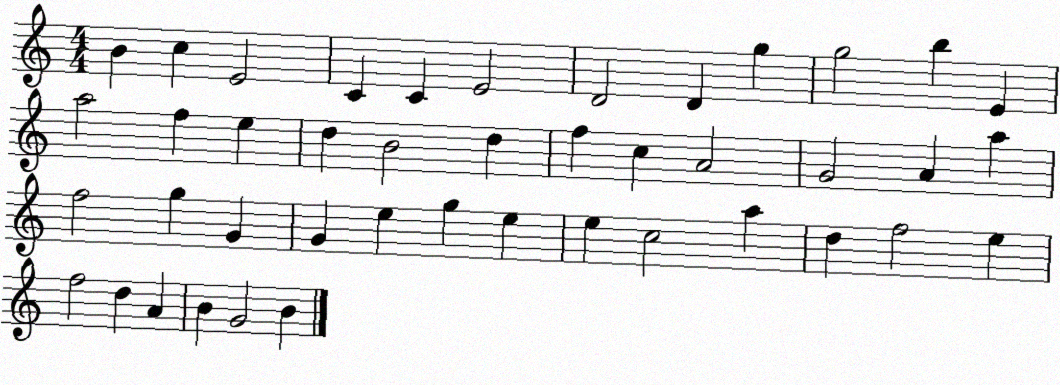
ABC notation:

X:1
T:
M:4/4
L:1/8
K:C
B2 c2 E4 | C2 C2 E4 | D4 D2 g2 | g4 b2 E2 |
a4 f2 e2 | d2 B4 d2 | f2 c2 A4 | G4 A2 a2 |
f4 g2 G2 | G2 e2 g2 e2 | e2 c4 a2 | d2 f4 e2 |
f4 d2 A2 | B2 G4 B2 |]